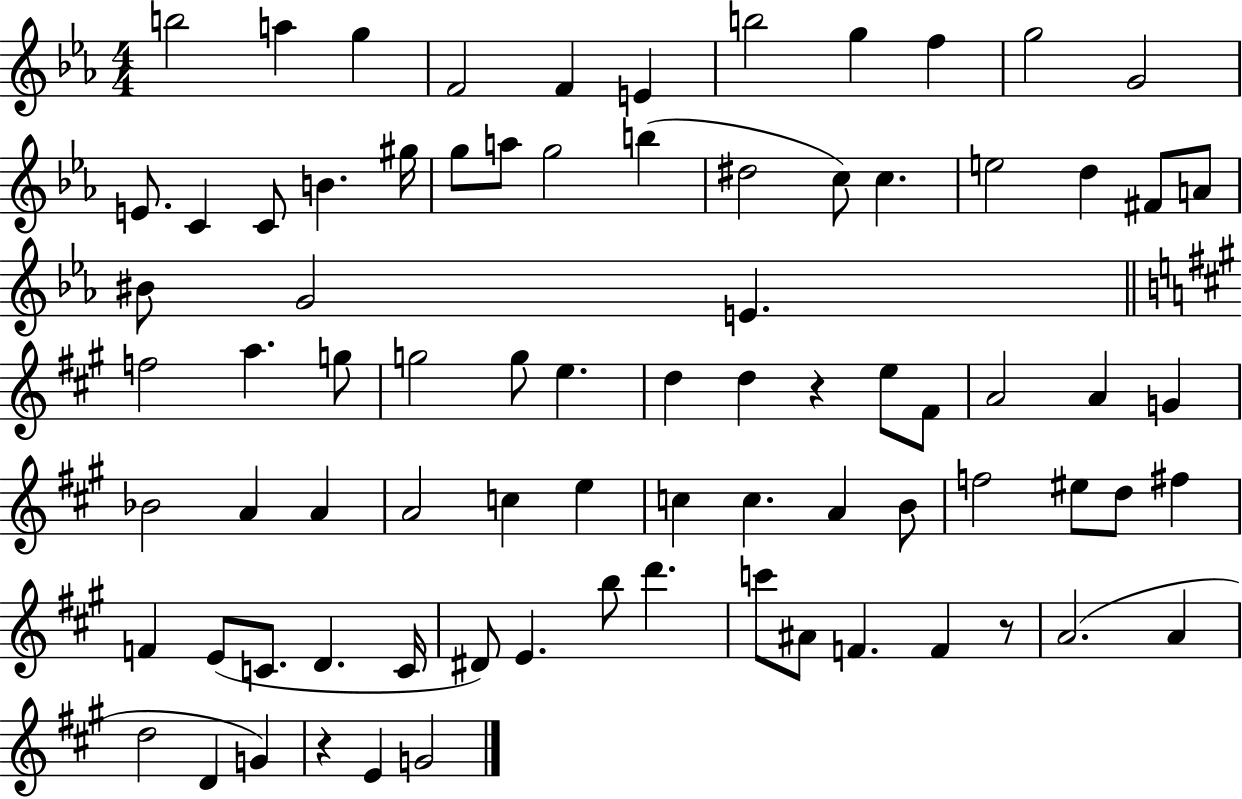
{
  \clef treble
  \numericTimeSignature
  \time 4/4
  \key ees \major
  b''2 a''4 g''4 | f'2 f'4 e'4 | b''2 g''4 f''4 | g''2 g'2 | \break e'8. c'4 c'8 b'4. gis''16 | g''8 a''8 g''2 b''4( | dis''2 c''8) c''4. | e''2 d''4 fis'8 a'8 | \break bis'8 g'2 e'4. | \bar "||" \break \key a \major f''2 a''4. g''8 | g''2 g''8 e''4. | d''4 d''4 r4 e''8 fis'8 | a'2 a'4 g'4 | \break bes'2 a'4 a'4 | a'2 c''4 e''4 | c''4 c''4. a'4 b'8 | f''2 eis''8 d''8 fis''4 | \break f'4 e'8( c'8. d'4. c'16 | dis'8) e'4. b''8 d'''4. | c'''8 ais'8 f'4. f'4 r8 | a'2.( a'4 | \break d''2 d'4 g'4) | r4 e'4 g'2 | \bar "|."
}